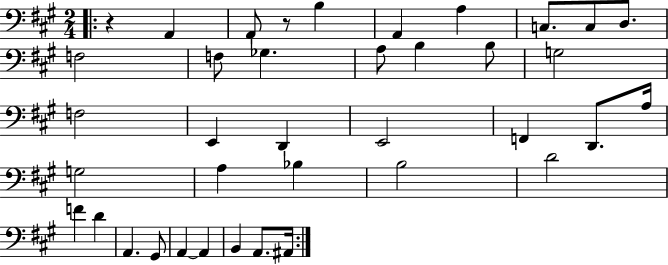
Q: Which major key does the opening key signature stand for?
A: A major